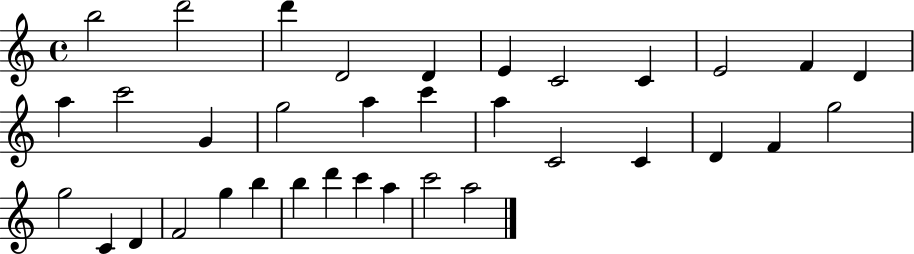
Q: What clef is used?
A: treble